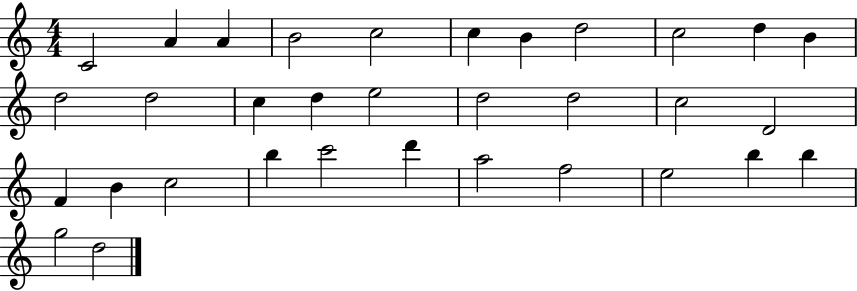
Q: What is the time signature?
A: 4/4